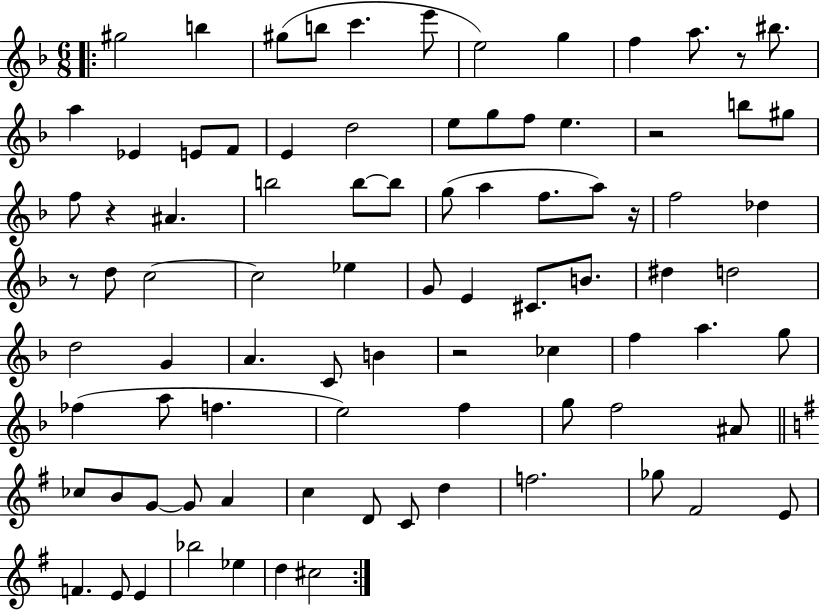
{
  \clef treble
  \numericTimeSignature
  \time 6/8
  \key f \major
  \repeat volta 2 { \bar ".|:" gis''2 b''4 | gis''8( b''8 c'''4. e'''8 | e''2) g''4 | f''4 a''8. r8 bis''8. | \break a''4 ees'4 e'8 f'8 | e'4 d''2 | e''8 g''8 f''8 e''4. | r2 b''8 gis''8 | \break f''8 r4 ais'4. | b''2 b''8~ b''8 | g''8( a''4 f''8. a''8) r16 | f''2 des''4 | \break r8 d''8 c''2~ | c''2 ees''4 | g'8 e'4 cis'8. b'8. | dis''4 d''2 | \break d''2 g'4 | a'4. c'8 b'4 | r2 ces''4 | f''4 a''4. g''8 | \break fes''4( a''8 f''4. | e''2) f''4 | g''8 f''2 ais'8 | \bar "||" \break \key e \minor ces''8 b'8 g'8~ g'8 a'4 | c''4 d'8 c'8 d''4 | f''2. | ges''8 fis'2 e'8 | \break f'4. e'8 e'4 | bes''2 ees''4 | d''4 cis''2 | }
}